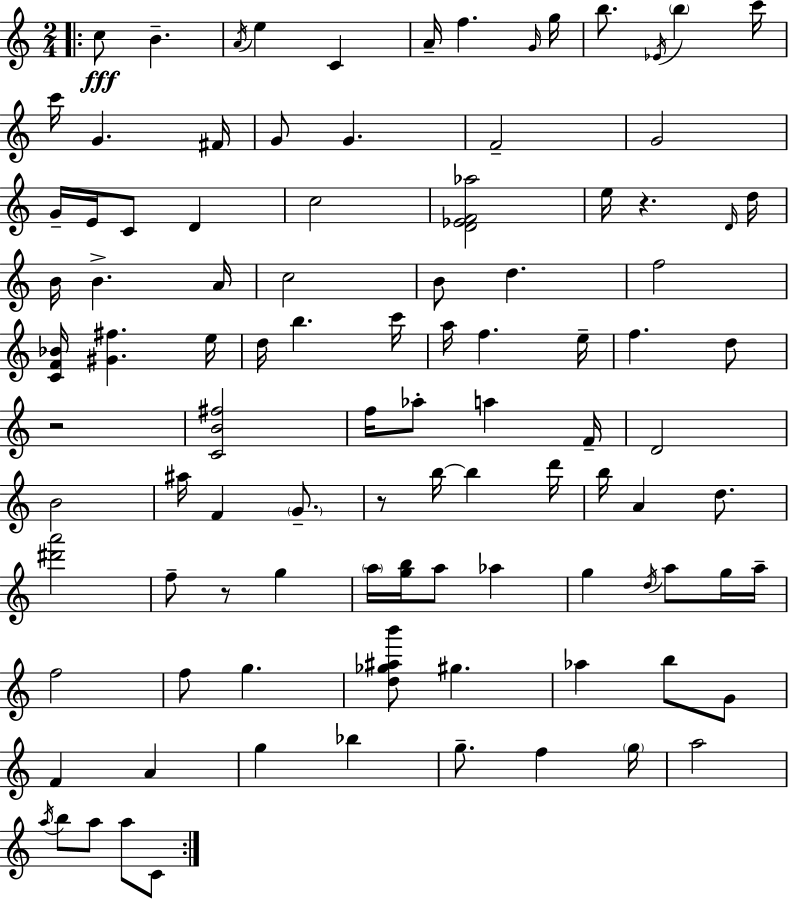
X:1
T:
M:2/4
L:1/8
K:C
|: !fff!c !tenuto!B3 | {/A/2} e2 C2 | !tenuto!A/2 f3 {G/2} g/2 | b3/2 {/_E/2} b2 c'/2 |
c'/2 G3 ^F/2 | G G3 | !tenuto!F4 | G4 |
!tenuto!G/2 E/2 C D2 | c4 | [D_EF_a]4 | e/2 z3 {D/2} d/2 |
B/2 !accent!B3 A/2 | c4 | B d3 | f4 |
[CF_B]/2 [^G^f]3 e/2 | d/2 b3 c'/2 | a/2 f3 !tenuto!e/2 | f3 d |
z4 | [CB^f]4 | f/2 ._a =a2 !tenuto!F/2 | D4 |
B4 | ^a/2 F2 !tenuto!G3/2 | z b/2- b2 d'/2 | b/2 A2 d3/2 |
[^d'a']4 | !tenuto!f z g2 | a/2 [gb]/2 a _a2 | g2 {/d/2} a g/2 !tenuto!a/2 |
f4 | f g3 | [d_g^ab'] ^g3 | _a2 b G |
F2 A2 | g2 _b2 | !tenuto!g3/2 f2 g/2 | a4 |
{/a/2} b a a C :|